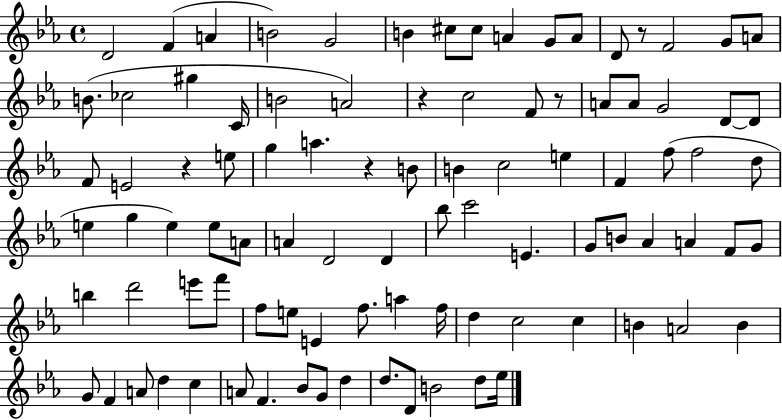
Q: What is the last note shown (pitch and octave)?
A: Eb5